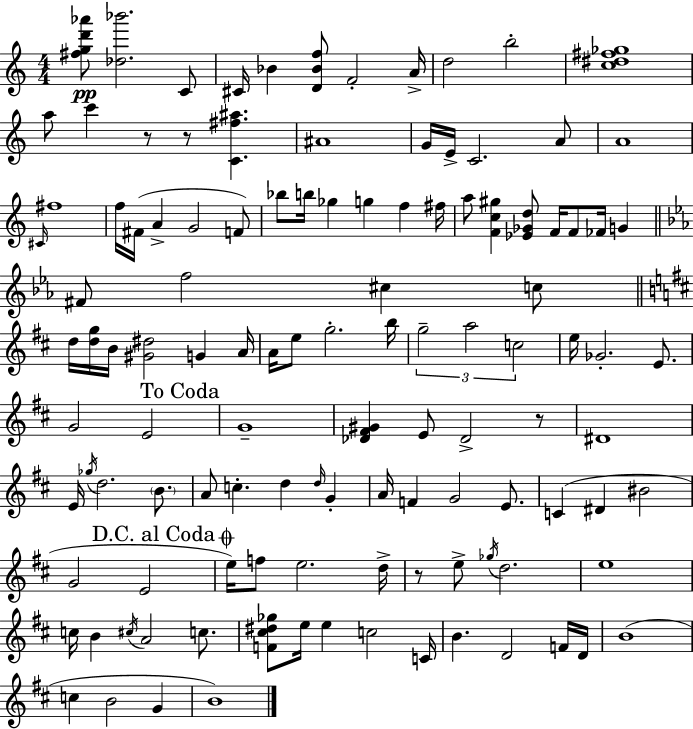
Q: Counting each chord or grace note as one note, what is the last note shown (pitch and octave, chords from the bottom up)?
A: B4